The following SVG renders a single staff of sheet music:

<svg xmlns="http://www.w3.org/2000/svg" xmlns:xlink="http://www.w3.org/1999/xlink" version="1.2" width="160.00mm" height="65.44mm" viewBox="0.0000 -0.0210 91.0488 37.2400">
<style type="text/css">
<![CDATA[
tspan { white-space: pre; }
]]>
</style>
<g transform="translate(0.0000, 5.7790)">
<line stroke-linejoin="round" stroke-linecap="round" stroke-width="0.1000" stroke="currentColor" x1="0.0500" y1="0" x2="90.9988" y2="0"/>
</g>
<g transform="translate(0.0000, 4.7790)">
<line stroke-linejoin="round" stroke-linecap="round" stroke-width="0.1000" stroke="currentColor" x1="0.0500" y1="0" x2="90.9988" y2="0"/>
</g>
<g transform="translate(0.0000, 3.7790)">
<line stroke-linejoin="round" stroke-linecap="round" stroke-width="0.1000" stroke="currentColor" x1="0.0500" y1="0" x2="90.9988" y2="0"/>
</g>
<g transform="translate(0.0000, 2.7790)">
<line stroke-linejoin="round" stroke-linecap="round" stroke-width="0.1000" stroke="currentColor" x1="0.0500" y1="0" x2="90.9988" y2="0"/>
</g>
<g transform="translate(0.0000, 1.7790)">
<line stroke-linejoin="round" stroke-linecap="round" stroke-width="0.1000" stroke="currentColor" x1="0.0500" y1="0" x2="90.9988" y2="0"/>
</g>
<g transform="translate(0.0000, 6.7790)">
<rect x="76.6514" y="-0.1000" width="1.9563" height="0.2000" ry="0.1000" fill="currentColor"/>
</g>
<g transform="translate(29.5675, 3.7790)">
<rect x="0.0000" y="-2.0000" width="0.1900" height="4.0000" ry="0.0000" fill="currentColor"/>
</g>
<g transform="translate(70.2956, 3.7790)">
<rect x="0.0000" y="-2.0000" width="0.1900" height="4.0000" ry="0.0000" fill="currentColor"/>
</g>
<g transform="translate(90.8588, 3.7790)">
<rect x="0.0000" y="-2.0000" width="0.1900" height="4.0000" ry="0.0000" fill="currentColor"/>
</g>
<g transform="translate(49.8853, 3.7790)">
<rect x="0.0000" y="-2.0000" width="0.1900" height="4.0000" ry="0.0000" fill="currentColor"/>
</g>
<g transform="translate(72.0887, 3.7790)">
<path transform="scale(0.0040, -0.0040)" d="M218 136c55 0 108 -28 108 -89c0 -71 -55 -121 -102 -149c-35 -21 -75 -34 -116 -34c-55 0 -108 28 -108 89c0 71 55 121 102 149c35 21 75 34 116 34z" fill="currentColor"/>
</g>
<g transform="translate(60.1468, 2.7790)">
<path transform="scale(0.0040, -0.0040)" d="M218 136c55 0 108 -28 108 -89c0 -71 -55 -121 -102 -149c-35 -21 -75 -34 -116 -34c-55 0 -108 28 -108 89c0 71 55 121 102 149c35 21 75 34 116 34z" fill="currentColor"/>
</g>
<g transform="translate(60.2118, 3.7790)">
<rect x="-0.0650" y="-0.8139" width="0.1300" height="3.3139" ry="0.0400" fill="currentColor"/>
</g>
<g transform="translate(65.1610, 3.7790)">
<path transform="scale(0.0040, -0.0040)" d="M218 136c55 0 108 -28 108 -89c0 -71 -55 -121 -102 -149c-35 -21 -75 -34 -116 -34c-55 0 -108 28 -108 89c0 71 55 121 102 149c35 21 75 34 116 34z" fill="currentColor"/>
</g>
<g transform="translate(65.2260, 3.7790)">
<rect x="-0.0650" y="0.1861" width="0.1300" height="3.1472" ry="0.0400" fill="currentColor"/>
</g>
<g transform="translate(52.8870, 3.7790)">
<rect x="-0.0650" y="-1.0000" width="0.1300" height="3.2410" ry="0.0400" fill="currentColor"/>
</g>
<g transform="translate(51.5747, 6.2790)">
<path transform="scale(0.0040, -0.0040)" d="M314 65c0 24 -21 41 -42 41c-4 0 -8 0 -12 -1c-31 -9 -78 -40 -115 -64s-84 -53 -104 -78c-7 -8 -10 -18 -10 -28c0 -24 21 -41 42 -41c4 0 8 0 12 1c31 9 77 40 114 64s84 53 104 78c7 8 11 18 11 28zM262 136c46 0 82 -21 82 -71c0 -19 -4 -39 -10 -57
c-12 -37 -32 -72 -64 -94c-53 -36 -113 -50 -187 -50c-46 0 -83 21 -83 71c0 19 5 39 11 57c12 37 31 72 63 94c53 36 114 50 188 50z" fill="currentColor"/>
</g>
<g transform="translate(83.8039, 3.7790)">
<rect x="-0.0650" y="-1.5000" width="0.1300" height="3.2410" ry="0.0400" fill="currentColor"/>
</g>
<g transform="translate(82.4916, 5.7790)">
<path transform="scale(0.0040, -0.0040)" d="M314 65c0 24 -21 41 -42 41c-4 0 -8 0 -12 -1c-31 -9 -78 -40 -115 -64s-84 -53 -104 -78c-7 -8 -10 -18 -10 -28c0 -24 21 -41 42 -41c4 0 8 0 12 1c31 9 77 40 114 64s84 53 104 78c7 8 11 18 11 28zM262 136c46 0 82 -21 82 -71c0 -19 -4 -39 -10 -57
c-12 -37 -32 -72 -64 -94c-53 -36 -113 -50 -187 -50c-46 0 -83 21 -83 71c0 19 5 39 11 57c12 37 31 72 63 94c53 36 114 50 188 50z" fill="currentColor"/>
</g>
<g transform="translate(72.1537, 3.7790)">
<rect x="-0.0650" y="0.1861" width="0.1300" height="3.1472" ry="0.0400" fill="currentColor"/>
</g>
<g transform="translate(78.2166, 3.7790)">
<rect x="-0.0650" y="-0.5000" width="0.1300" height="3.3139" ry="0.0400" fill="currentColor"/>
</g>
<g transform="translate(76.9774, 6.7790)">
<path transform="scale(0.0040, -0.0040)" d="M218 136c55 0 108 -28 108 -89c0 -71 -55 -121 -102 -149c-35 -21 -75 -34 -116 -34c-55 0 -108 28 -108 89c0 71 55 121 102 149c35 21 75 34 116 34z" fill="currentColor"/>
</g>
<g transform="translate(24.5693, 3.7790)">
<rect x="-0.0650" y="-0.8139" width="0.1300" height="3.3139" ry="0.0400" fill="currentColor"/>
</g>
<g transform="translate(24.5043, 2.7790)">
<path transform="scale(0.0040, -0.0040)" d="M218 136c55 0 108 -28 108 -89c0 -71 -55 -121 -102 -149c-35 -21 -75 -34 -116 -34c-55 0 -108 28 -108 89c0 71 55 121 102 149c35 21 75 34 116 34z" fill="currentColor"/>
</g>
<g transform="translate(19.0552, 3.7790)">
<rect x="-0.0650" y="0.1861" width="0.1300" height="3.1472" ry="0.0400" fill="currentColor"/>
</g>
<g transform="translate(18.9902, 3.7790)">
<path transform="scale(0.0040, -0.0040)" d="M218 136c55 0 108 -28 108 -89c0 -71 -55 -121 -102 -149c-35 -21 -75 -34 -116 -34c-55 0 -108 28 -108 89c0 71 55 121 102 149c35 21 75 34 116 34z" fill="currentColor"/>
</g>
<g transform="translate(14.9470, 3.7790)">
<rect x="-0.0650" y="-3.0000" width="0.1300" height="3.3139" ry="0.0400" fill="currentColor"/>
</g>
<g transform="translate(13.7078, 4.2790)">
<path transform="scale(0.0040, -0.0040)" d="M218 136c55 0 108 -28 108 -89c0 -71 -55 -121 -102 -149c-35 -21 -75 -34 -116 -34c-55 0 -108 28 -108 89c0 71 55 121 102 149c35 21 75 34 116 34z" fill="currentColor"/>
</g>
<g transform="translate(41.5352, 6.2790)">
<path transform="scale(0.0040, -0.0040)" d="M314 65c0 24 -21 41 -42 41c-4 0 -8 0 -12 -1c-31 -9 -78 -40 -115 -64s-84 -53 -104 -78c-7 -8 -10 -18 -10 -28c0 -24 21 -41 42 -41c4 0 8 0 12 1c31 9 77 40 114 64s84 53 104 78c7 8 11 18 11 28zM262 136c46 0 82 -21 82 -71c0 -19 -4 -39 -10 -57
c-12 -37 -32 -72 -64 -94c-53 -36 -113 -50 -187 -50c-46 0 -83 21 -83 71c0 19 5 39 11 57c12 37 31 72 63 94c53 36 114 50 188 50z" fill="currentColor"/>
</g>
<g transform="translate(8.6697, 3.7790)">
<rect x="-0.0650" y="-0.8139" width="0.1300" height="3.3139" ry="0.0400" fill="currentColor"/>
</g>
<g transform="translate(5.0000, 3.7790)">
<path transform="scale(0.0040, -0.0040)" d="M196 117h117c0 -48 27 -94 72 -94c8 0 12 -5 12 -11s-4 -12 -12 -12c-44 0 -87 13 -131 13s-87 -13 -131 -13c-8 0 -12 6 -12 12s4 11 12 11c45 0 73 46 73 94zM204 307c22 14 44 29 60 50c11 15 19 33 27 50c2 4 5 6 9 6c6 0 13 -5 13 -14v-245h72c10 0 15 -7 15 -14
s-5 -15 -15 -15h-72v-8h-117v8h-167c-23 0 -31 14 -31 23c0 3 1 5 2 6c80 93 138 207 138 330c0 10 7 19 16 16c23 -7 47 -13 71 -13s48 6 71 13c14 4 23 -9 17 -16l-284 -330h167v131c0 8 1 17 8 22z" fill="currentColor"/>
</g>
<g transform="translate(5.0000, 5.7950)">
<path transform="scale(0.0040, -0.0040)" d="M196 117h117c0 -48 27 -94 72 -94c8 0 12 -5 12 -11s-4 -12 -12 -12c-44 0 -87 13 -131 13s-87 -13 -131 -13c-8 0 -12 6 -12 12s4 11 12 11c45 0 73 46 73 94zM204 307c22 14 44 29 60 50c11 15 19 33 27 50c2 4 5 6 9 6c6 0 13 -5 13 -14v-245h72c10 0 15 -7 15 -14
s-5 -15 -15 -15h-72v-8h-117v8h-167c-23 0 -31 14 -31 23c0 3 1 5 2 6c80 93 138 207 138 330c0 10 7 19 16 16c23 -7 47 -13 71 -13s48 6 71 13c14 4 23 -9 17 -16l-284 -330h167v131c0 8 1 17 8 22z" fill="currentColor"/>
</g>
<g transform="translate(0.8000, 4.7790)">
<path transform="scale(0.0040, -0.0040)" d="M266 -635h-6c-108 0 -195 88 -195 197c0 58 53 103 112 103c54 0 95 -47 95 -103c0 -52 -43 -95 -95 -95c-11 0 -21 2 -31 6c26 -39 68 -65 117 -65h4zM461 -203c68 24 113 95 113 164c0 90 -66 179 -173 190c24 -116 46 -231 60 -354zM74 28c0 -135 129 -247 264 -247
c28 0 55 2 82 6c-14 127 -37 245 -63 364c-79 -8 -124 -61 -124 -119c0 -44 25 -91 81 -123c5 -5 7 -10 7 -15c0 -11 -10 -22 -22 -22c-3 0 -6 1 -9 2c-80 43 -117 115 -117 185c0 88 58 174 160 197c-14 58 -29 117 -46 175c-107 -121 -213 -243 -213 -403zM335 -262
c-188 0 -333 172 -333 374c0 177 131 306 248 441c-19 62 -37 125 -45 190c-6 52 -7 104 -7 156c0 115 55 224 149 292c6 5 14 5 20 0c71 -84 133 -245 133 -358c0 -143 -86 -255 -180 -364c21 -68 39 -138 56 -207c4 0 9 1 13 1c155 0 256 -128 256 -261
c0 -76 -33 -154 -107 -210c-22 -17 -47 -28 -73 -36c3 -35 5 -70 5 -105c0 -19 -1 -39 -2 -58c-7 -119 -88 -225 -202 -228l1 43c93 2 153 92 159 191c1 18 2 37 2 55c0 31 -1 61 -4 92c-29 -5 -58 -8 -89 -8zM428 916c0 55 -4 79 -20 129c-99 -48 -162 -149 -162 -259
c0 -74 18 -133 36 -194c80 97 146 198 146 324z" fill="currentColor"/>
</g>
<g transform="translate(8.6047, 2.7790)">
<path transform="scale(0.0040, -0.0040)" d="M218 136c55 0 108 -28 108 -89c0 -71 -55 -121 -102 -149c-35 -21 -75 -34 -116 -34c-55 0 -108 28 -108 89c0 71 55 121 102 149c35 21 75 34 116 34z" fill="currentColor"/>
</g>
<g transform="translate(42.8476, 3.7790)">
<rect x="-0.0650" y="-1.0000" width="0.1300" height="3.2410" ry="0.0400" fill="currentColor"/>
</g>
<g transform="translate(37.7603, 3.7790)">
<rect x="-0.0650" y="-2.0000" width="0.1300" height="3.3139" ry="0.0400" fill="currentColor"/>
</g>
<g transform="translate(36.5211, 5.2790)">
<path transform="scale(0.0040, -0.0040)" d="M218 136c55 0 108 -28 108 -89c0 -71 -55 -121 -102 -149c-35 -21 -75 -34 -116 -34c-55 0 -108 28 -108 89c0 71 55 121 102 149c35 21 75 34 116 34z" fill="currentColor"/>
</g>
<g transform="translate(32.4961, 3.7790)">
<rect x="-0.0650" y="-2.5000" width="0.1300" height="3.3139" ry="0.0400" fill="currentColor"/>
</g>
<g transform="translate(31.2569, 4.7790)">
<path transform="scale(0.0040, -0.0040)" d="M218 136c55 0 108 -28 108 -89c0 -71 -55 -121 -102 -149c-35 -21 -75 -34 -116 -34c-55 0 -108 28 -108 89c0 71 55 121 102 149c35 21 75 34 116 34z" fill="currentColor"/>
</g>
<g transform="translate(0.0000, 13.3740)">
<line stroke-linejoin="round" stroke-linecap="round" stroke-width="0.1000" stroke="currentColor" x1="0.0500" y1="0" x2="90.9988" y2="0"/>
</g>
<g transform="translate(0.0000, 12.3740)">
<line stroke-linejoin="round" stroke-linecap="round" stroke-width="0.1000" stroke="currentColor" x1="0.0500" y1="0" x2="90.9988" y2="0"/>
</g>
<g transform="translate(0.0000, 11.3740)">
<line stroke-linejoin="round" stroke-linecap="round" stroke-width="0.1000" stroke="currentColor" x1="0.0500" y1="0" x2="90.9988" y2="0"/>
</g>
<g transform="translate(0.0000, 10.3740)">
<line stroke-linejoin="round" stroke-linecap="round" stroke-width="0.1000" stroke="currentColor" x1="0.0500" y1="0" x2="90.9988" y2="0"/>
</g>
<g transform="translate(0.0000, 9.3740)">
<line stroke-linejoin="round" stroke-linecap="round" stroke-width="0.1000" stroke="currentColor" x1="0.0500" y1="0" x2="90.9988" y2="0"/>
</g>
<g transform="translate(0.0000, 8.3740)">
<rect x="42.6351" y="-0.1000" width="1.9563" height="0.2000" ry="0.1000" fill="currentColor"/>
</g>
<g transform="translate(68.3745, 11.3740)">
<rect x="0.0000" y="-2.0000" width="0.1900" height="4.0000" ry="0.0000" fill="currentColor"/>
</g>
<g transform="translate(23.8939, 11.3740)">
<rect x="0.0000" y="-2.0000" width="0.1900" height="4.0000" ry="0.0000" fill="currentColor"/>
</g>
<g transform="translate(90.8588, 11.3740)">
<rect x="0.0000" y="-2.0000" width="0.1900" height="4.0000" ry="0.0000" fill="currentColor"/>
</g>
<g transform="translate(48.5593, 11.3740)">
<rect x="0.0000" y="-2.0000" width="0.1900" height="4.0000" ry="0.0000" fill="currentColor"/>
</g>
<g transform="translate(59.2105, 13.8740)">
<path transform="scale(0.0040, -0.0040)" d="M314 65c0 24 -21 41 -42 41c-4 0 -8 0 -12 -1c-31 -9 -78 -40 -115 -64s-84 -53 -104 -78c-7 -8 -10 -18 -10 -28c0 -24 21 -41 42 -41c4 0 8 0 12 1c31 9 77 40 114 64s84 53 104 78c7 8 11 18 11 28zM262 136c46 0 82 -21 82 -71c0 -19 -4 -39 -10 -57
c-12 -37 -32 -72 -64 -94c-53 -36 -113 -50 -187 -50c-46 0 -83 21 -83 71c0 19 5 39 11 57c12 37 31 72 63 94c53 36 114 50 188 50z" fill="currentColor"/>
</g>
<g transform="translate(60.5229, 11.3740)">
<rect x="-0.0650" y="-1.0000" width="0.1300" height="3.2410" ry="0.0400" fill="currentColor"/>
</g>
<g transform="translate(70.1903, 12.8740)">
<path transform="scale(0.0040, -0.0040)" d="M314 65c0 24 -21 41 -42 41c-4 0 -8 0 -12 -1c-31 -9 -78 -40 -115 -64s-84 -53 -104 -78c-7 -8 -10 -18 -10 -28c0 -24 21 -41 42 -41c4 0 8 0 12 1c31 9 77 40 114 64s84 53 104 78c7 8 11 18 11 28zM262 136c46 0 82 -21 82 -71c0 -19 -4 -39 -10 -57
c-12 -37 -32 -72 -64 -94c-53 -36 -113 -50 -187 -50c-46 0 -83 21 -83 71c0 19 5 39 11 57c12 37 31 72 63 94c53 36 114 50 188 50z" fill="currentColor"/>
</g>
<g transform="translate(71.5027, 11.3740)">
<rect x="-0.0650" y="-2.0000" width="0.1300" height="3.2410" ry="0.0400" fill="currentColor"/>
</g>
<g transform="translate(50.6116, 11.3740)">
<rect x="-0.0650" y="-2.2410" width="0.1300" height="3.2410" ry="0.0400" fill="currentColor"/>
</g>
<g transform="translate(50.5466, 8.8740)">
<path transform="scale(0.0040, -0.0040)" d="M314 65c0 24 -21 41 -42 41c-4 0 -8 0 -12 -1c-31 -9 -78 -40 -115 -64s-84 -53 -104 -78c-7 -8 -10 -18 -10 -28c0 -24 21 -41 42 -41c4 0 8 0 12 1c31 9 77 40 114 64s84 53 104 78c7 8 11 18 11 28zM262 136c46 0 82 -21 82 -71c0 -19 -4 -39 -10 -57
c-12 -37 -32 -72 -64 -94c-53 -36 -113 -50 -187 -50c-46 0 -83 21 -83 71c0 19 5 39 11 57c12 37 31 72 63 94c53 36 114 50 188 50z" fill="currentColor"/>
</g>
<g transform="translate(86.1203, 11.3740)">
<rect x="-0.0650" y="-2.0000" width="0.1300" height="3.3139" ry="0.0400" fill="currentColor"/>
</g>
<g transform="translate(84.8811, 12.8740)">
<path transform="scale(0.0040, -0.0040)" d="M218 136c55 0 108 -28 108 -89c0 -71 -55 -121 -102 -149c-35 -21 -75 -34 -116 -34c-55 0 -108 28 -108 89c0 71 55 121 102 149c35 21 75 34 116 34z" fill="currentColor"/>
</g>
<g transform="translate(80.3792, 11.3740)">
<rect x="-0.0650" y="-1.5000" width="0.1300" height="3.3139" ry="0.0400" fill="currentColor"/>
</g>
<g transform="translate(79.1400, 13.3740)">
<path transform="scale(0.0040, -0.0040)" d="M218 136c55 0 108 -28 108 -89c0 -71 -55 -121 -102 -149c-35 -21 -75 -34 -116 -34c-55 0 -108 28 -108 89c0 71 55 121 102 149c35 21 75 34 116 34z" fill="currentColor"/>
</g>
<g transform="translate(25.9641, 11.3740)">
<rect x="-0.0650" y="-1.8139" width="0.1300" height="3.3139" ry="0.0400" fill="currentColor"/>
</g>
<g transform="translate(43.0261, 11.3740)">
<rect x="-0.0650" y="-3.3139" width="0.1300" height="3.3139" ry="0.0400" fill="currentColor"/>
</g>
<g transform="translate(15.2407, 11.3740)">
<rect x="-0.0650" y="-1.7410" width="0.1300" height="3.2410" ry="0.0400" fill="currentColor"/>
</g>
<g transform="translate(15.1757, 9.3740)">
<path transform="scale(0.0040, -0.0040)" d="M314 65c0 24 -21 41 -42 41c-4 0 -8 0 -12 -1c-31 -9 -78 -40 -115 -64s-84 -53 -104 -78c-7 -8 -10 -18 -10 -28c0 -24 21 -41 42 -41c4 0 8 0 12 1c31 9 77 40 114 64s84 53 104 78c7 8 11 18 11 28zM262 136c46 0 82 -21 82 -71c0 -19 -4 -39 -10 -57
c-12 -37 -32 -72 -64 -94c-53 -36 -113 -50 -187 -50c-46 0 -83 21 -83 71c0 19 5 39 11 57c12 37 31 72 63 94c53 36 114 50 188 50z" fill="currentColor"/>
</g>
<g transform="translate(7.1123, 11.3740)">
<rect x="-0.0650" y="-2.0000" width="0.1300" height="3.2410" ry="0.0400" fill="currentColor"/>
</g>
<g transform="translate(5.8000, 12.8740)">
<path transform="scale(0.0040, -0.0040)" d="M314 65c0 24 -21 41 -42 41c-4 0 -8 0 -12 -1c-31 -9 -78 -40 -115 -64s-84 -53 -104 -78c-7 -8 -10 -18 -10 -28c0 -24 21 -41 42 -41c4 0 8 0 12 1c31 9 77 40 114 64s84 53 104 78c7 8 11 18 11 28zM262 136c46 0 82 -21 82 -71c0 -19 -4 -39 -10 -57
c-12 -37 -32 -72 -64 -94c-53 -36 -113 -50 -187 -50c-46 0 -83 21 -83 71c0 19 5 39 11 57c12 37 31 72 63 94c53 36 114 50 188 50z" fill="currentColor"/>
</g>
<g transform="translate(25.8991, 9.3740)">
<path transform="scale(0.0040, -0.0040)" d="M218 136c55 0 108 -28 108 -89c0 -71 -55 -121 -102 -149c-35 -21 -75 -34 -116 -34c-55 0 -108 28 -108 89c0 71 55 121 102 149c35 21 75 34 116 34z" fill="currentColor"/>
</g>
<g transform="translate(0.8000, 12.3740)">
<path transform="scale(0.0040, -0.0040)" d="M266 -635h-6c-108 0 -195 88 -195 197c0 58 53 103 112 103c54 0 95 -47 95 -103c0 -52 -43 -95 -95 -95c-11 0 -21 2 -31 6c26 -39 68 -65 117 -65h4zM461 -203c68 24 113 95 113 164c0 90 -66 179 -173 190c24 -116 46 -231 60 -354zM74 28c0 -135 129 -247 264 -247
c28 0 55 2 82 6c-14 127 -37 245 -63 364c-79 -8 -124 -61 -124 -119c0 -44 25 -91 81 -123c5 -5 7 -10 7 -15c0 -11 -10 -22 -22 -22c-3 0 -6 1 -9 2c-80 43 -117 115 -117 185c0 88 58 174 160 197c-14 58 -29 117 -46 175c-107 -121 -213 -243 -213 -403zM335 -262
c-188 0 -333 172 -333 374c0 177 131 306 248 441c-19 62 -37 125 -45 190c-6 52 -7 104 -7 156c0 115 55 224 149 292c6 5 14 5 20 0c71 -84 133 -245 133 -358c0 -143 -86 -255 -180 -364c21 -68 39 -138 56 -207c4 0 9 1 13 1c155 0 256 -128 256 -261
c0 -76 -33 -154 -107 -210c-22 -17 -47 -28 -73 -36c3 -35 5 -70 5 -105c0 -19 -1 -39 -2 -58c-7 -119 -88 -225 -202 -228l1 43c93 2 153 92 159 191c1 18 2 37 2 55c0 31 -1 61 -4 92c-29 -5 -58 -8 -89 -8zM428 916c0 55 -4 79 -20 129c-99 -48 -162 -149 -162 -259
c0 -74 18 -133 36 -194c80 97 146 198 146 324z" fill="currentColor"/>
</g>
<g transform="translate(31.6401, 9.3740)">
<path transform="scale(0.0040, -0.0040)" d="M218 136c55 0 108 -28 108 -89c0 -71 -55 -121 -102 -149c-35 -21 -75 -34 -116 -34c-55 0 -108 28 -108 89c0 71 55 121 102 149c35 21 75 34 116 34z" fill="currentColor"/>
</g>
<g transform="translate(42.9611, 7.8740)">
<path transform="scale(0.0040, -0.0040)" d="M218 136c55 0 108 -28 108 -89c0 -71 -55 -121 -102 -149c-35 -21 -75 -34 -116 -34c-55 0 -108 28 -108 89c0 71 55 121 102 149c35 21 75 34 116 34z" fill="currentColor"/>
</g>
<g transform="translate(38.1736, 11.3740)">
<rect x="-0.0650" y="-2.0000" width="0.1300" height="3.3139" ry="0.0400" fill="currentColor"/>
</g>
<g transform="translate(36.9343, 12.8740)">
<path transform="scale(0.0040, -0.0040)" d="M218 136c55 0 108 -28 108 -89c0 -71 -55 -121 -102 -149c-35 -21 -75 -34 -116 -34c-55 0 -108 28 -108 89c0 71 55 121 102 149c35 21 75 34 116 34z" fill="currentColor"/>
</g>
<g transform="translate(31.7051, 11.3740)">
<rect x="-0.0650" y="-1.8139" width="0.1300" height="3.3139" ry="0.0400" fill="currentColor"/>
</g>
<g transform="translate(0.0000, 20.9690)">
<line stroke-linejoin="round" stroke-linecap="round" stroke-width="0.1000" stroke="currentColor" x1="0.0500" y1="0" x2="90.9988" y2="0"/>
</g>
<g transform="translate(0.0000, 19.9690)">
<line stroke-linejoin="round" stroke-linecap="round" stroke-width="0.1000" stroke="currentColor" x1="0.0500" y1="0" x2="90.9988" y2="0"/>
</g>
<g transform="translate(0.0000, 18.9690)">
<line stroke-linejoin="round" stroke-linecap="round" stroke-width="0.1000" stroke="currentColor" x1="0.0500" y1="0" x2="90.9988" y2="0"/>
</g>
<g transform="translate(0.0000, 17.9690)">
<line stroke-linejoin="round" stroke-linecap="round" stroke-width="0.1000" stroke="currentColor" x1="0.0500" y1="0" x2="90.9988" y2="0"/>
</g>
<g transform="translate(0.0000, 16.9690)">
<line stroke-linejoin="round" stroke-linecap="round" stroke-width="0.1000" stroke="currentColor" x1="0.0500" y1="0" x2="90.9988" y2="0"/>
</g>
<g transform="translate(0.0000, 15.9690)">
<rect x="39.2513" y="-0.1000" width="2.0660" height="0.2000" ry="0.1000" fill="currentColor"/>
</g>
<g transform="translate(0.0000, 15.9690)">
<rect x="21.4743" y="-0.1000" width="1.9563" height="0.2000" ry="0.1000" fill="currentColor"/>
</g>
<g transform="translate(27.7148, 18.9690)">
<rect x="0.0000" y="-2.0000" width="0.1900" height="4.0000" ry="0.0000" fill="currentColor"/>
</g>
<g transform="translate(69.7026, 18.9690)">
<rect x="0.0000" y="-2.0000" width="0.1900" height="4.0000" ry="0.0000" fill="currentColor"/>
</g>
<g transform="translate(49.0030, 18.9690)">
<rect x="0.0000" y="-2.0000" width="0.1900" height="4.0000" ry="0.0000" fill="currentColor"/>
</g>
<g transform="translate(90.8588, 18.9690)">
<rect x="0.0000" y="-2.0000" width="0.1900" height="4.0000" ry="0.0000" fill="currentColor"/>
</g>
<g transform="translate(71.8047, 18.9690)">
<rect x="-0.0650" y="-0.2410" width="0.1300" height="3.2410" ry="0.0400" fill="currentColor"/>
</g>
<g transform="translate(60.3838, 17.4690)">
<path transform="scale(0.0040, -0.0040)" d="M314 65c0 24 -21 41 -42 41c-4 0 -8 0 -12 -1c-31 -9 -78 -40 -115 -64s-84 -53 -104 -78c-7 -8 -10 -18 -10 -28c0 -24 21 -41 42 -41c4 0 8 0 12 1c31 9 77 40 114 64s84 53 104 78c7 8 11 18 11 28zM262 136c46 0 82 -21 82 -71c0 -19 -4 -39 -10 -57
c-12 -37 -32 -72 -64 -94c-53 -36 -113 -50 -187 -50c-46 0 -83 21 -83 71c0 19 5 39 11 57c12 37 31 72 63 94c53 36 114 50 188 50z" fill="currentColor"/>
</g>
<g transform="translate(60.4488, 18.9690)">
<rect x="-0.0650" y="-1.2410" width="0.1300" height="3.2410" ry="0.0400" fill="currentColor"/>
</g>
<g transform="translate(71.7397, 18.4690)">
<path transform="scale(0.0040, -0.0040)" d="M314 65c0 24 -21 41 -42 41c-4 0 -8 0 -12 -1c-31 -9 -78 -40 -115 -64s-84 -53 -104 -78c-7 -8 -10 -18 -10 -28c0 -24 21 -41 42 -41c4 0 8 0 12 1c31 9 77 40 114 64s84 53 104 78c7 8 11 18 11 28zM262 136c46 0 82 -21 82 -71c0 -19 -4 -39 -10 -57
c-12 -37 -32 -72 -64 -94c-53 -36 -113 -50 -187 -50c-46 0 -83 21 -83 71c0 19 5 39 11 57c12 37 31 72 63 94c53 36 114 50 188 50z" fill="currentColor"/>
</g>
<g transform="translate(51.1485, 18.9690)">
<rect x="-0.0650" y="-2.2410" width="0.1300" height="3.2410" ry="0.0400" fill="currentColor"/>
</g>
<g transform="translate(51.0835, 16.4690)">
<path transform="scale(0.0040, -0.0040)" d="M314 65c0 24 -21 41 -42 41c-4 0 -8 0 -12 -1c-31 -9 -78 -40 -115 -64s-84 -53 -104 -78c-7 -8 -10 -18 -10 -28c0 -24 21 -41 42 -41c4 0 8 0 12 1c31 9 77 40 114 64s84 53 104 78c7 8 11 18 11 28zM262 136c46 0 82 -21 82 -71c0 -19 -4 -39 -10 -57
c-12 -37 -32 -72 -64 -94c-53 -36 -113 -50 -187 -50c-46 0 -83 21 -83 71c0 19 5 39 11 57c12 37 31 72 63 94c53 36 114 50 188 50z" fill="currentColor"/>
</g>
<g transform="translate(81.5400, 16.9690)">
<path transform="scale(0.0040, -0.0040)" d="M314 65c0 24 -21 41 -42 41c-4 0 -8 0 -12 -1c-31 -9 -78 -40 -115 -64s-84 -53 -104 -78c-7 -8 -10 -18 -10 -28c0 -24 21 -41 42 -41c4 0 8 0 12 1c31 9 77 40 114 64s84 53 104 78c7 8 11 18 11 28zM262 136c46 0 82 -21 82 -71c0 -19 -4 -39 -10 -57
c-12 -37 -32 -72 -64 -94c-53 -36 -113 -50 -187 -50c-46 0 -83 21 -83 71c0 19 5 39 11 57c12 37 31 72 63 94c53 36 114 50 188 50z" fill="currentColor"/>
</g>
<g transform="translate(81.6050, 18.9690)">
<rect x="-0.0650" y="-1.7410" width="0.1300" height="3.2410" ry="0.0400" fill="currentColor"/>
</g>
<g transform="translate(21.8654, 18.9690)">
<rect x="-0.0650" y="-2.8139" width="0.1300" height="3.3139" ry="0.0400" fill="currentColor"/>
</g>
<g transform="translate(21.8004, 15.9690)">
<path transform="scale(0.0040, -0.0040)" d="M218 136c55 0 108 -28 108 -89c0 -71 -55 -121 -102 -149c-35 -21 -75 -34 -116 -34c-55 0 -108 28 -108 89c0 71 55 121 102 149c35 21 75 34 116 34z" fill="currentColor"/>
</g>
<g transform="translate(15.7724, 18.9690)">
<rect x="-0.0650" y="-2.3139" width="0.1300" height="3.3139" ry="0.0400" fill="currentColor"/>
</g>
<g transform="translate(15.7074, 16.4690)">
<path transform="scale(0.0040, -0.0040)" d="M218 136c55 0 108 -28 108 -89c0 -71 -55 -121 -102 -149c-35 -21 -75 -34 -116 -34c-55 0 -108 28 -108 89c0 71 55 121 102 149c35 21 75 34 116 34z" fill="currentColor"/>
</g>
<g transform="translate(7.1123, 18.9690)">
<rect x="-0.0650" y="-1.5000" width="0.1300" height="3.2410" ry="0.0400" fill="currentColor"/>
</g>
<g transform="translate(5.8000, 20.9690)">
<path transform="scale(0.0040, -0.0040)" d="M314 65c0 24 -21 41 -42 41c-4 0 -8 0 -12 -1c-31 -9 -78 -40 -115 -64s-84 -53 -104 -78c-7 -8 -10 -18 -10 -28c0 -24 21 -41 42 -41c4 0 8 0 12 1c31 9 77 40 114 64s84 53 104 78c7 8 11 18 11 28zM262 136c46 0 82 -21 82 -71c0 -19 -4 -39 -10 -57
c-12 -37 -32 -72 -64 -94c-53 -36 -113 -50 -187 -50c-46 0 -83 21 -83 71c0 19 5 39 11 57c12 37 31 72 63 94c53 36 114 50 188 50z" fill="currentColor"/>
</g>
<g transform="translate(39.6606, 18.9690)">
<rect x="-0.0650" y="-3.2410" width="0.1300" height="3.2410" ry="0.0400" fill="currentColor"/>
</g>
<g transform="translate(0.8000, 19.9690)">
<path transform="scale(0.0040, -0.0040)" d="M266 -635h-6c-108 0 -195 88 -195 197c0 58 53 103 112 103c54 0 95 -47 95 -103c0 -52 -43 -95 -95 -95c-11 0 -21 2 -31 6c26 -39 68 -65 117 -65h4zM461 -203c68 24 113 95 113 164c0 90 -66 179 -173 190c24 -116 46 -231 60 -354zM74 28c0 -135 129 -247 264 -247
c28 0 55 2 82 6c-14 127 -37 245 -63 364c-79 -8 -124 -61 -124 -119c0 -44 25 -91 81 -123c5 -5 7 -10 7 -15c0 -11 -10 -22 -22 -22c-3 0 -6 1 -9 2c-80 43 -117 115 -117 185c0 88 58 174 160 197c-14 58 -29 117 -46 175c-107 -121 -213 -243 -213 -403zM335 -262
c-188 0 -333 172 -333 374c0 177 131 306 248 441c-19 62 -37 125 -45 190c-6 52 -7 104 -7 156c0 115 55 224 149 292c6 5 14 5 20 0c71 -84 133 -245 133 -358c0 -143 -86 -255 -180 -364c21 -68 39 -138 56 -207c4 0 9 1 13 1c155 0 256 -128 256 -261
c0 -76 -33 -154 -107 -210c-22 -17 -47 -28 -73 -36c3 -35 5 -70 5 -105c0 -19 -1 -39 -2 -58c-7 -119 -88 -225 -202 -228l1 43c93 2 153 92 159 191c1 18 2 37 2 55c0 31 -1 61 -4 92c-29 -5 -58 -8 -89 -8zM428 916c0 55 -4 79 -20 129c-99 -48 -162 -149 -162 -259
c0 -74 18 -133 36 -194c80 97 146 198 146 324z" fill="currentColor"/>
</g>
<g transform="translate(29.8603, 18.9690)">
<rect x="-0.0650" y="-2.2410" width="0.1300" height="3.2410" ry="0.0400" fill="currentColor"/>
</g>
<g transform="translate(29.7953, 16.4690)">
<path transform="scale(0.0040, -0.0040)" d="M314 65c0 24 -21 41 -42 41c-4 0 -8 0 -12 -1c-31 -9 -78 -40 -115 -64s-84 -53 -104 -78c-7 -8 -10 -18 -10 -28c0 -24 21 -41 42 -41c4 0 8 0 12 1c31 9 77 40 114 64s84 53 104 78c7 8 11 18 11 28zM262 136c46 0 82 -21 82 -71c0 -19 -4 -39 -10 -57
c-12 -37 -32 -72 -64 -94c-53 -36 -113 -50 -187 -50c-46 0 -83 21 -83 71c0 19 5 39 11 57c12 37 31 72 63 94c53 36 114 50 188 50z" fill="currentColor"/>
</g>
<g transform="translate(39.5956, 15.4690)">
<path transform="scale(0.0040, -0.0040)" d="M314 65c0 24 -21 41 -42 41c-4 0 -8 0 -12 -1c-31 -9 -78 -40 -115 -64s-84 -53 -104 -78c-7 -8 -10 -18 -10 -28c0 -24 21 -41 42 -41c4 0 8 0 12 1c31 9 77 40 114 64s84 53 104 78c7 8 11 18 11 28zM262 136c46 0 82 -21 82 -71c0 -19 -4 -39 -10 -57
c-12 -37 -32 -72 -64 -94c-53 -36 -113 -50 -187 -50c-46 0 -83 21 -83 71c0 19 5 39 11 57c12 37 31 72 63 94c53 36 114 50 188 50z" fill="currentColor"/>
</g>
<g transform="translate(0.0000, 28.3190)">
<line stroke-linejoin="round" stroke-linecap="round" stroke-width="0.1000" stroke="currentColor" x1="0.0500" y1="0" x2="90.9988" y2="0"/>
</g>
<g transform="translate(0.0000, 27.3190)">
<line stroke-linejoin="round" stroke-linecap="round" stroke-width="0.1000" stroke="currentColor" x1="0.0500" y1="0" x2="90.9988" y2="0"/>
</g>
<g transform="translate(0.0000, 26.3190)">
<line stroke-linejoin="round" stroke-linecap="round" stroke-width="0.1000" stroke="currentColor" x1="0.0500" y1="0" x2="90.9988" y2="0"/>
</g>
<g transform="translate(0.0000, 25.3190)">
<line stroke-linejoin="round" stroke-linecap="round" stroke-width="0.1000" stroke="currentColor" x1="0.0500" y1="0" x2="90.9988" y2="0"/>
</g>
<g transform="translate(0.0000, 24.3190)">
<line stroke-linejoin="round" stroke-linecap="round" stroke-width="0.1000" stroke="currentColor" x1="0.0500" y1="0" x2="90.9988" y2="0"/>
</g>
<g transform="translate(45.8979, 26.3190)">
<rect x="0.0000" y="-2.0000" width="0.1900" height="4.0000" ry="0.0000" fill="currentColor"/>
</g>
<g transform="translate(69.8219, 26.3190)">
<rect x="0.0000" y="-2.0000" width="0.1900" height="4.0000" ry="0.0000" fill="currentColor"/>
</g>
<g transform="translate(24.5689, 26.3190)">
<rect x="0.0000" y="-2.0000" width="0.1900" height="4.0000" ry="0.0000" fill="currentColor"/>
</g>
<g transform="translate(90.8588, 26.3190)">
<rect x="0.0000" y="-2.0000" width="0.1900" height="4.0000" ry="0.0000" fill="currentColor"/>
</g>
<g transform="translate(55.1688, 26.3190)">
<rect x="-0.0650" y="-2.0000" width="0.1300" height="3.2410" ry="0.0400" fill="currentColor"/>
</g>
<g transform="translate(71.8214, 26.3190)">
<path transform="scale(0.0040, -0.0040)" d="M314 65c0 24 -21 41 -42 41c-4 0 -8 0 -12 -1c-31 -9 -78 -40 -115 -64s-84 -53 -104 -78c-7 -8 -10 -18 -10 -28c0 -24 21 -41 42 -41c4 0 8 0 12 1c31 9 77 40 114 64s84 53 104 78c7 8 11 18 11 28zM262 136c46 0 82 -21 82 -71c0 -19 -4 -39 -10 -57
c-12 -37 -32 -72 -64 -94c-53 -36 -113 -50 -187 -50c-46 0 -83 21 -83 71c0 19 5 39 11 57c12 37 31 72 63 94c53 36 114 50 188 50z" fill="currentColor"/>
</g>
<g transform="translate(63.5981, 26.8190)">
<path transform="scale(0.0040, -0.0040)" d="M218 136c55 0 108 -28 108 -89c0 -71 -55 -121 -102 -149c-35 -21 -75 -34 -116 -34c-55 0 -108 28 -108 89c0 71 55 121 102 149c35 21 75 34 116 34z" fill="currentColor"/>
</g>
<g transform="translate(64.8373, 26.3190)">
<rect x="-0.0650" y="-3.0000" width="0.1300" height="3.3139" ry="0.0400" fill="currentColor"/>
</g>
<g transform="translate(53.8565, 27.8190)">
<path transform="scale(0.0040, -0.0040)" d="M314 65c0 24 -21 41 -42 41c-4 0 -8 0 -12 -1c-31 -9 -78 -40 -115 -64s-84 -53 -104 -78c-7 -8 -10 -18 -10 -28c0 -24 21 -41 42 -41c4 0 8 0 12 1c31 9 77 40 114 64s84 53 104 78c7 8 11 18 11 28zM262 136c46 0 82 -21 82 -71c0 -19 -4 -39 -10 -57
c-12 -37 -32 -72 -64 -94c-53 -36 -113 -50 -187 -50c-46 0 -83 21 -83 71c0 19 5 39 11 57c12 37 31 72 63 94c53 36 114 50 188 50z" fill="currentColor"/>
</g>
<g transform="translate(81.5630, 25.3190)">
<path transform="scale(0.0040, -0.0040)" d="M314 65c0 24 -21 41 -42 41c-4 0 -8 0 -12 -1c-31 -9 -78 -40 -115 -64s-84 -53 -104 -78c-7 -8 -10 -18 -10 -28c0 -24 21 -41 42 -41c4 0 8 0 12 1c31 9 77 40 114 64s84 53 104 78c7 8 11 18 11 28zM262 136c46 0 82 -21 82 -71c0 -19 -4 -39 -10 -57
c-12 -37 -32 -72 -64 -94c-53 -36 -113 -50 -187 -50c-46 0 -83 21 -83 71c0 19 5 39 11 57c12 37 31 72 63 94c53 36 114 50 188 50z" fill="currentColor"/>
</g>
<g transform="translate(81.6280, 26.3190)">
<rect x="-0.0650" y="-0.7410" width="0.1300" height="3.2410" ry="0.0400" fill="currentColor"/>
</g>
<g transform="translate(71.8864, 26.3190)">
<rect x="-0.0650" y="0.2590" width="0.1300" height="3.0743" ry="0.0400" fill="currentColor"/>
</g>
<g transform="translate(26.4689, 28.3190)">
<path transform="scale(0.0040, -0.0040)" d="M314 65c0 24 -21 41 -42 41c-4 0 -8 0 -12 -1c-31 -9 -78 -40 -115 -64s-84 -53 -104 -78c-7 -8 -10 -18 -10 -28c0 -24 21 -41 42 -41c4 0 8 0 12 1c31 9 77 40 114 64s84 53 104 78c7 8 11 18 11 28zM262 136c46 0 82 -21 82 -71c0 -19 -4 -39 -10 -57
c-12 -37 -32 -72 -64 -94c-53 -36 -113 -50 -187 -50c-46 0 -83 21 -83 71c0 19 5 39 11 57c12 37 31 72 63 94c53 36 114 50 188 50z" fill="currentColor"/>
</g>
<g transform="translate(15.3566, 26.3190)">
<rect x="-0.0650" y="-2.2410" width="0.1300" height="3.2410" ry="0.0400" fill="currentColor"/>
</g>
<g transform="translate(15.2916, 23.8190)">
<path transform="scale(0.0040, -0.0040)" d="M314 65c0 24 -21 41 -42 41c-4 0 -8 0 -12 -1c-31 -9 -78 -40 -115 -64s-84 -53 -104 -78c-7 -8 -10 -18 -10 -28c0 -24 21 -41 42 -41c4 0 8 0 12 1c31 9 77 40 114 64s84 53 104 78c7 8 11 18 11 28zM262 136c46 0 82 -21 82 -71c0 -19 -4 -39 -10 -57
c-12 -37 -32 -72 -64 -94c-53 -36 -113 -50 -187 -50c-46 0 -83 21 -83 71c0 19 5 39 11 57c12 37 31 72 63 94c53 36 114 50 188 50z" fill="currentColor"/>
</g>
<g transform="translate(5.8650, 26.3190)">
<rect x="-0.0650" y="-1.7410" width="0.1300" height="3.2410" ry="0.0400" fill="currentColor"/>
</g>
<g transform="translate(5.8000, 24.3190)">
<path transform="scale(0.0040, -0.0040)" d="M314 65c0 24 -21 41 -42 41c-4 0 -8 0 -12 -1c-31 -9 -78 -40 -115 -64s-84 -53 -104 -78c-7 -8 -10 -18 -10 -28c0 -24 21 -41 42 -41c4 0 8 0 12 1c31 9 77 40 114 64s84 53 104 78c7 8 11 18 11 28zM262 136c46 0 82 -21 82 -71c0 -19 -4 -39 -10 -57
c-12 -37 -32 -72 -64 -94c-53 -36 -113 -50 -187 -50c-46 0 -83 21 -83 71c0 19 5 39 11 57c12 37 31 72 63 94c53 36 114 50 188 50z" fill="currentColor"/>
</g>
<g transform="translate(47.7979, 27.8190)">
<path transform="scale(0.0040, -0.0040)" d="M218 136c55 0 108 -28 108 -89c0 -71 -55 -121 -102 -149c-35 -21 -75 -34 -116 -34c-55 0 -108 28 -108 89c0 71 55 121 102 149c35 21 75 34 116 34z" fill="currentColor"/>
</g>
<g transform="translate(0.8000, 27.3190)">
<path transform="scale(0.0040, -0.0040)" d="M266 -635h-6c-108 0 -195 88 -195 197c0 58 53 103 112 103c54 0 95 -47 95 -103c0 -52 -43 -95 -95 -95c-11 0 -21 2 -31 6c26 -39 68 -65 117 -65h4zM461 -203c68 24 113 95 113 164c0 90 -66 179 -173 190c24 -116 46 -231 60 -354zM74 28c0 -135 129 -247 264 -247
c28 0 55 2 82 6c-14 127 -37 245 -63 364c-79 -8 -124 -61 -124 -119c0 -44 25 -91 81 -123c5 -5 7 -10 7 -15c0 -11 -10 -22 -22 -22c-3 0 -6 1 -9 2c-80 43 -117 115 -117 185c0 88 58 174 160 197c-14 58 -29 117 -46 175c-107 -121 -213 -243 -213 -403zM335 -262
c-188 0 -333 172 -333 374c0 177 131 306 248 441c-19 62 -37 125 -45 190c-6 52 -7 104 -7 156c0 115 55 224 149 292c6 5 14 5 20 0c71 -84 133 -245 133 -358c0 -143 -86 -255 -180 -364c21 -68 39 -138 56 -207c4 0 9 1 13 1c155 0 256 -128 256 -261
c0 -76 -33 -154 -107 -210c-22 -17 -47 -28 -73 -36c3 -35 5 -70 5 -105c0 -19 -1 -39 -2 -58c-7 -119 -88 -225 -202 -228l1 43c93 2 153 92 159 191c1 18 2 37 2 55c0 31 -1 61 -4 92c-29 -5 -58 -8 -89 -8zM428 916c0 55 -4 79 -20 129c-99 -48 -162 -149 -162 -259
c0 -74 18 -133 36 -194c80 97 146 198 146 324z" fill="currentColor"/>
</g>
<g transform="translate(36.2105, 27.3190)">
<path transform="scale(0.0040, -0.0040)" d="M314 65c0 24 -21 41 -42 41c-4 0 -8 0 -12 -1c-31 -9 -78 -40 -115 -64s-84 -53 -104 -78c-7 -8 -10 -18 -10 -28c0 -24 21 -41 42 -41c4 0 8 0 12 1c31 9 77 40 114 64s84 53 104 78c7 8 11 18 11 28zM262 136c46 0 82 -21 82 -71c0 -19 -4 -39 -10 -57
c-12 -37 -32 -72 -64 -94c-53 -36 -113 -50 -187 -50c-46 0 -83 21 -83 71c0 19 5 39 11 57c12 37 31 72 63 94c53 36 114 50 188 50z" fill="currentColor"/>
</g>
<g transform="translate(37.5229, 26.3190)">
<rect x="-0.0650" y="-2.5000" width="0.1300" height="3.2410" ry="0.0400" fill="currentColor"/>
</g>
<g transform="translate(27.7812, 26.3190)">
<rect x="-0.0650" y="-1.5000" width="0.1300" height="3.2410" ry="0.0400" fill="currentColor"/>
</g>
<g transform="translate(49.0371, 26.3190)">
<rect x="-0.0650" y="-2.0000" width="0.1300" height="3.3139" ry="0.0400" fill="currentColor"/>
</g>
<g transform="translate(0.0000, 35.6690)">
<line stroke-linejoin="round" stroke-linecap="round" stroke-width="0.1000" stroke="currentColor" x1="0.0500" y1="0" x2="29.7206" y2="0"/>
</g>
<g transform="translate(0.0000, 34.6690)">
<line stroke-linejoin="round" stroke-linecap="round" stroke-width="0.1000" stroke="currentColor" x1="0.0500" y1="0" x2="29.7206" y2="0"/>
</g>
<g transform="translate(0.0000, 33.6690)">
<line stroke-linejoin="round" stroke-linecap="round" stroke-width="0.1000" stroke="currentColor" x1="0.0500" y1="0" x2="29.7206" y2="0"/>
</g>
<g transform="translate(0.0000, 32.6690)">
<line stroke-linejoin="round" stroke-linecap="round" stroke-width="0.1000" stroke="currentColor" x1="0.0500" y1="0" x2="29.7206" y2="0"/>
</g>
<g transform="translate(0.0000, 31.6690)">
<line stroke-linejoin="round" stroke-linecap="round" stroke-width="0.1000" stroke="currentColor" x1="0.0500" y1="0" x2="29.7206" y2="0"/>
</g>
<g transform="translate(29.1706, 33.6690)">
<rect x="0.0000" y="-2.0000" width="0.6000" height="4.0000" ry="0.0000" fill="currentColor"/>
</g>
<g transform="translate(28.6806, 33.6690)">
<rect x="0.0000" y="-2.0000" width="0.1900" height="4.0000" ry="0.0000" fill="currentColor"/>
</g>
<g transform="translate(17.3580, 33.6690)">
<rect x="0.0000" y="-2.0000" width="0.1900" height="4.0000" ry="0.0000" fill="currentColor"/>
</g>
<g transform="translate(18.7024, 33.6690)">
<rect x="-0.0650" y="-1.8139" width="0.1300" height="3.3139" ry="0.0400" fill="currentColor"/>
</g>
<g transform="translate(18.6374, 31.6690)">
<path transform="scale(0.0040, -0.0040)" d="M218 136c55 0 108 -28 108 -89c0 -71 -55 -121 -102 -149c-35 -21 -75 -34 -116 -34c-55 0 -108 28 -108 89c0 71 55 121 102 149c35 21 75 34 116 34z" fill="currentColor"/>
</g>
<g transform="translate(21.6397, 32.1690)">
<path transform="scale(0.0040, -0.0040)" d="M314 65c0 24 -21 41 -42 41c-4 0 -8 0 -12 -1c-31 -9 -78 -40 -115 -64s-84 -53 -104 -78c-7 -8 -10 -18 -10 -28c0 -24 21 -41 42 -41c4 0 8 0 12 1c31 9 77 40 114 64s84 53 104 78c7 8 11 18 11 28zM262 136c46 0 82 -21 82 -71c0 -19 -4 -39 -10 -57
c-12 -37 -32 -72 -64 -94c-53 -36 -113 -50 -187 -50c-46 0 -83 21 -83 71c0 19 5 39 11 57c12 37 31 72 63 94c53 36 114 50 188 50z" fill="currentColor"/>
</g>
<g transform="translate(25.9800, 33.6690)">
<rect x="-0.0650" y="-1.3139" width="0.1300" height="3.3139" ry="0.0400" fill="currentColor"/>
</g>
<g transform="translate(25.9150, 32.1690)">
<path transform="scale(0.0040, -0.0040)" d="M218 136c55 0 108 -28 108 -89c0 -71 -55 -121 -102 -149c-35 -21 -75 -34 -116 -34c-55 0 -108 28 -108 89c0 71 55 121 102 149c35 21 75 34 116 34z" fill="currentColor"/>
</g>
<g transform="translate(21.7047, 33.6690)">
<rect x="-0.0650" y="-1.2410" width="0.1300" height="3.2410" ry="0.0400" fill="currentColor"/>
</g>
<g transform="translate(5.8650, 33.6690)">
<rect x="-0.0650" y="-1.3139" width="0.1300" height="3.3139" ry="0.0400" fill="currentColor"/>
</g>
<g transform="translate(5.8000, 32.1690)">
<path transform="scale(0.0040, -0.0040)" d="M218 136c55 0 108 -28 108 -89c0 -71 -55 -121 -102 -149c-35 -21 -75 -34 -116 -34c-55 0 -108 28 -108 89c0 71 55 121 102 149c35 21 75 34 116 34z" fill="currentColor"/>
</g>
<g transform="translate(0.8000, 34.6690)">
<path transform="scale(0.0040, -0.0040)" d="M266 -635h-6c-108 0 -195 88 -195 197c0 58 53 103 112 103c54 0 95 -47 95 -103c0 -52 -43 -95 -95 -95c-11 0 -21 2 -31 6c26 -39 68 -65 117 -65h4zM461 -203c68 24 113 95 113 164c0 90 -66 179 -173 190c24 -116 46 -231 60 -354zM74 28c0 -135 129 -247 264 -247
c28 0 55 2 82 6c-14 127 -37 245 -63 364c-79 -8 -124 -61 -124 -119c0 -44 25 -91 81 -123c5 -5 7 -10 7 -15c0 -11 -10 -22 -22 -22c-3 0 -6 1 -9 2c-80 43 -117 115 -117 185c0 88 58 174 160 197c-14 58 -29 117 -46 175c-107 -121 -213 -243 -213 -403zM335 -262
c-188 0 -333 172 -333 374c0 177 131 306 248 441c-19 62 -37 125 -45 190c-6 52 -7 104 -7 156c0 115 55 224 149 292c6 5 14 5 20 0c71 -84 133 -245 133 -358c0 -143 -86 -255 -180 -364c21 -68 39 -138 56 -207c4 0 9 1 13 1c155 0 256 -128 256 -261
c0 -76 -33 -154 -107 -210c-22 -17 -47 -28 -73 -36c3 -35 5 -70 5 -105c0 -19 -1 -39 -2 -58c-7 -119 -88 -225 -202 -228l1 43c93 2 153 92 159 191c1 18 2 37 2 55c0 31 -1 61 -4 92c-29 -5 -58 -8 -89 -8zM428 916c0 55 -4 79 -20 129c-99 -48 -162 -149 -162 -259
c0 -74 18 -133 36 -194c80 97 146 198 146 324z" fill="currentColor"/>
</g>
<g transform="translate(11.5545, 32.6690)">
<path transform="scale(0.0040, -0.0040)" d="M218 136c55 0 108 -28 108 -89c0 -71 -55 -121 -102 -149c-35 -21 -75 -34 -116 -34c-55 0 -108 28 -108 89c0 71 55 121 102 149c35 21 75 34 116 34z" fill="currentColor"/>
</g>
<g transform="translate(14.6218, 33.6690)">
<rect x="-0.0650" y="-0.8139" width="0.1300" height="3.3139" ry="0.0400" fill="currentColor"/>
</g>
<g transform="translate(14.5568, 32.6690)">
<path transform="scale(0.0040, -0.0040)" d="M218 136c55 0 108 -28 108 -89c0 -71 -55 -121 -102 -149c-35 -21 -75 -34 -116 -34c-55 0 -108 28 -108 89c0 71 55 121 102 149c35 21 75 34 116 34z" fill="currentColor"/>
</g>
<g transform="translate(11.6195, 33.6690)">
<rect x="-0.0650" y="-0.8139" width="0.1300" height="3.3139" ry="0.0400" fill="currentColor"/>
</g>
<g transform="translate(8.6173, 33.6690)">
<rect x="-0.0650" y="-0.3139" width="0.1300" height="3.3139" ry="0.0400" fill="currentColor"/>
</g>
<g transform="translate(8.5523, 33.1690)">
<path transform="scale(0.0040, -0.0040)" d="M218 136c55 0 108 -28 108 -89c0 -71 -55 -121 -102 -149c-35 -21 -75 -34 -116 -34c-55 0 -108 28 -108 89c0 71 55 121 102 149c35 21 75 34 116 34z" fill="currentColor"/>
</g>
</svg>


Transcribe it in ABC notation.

X:1
T:
M:4/4
L:1/8
K:C
d2 A2 B2 d2 | G2 F2 D4 | D4 d2 B2 | B2 C2 E4 |
F4 f4 | f2 f2 F2 b2 | g4 D4 | F4 E2 F2 |
E4 g2 a2 | g4 b4 | g4 e4 | c4 f4 |
f4 g4 | E4 G4 | F2 F4 A2 | B4 d4 |
e2 c2 d2 d2 | f2 e4 e2 |]